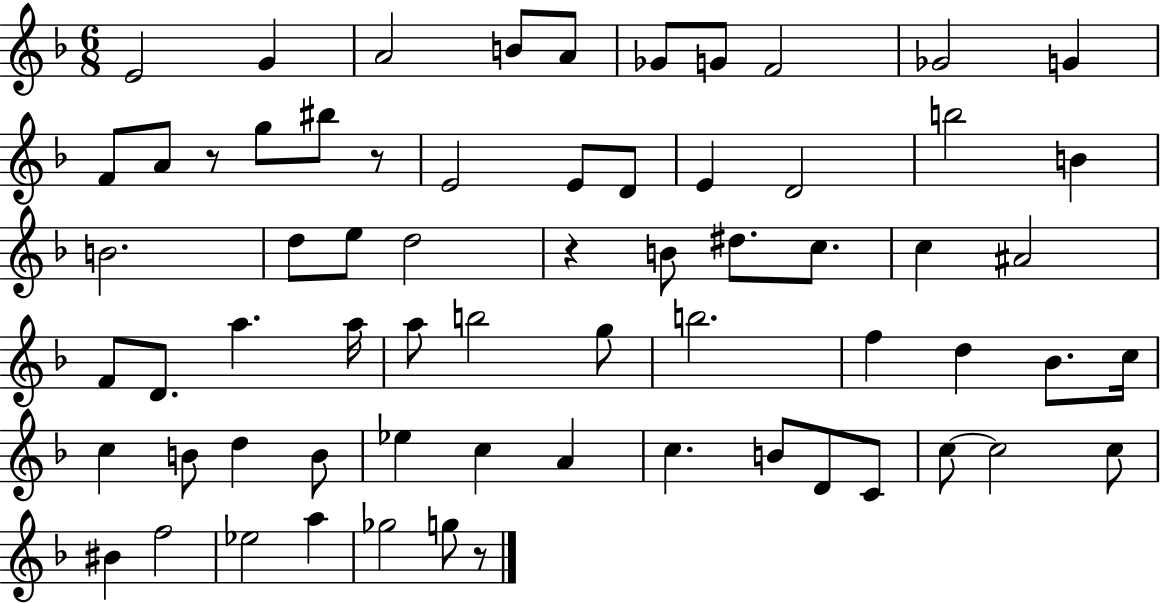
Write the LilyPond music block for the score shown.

{
  \clef treble
  \numericTimeSignature
  \time 6/8
  \key f \major
  e'2 g'4 | a'2 b'8 a'8 | ges'8 g'8 f'2 | ges'2 g'4 | \break f'8 a'8 r8 g''8 bis''8 r8 | e'2 e'8 d'8 | e'4 d'2 | b''2 b'4 | \break b'2. | d''8 e''8 d''2 | r4 b'8 dis''8. c''8. | c''4 ais'2 | \break f'8 d'8. a''4. a''16 | a''8 b''2 g''8 | b''2. | f''4 d''4 bes'8. c''16 | \break c''4 b'8 d''4 b'8 | ees''4 c''4 a'4 | c''4. b'8 d'8 c'8 | c''8~ c''2 c''8 | \break bis'4 f''2 | ees''2 a''4 | ges''2 g''8 r8 | \bar "|."
}